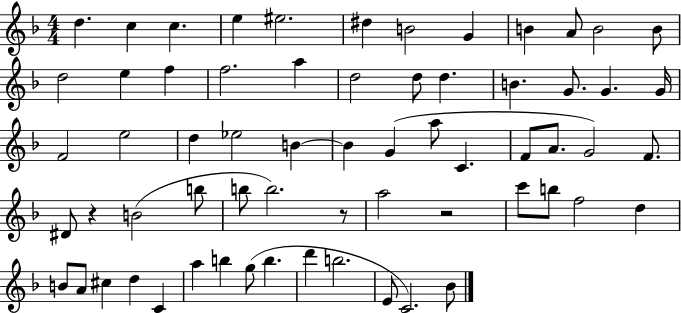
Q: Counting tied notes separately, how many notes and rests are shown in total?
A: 64